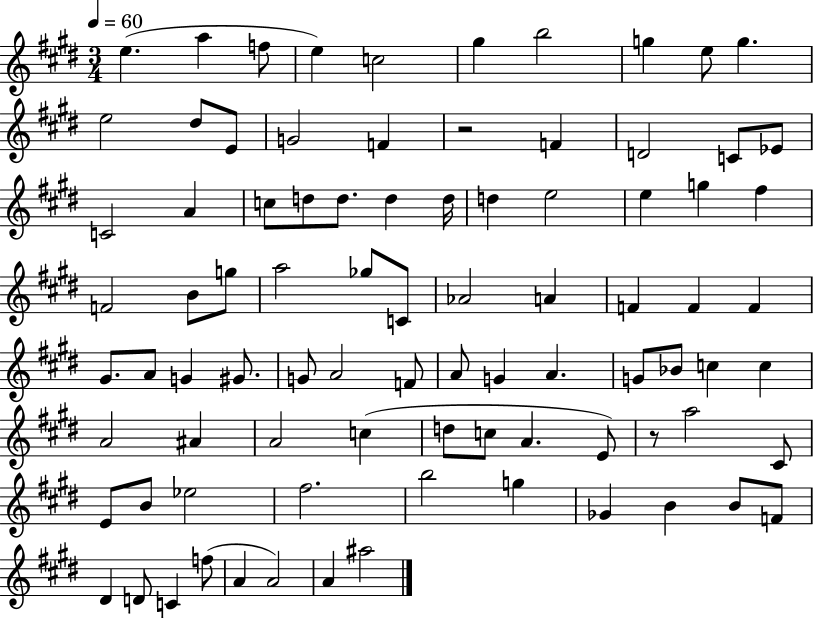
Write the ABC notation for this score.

X:1
T:
M:3/4
L:1/8
Q:1/4=60
K:E
(e3 a2 =f | e2) =c4 | g2 b4 | =g2 e =g3 |
e4 d E | =G4 =F2 | z4 =F2 | =D4 =C _E |
=C4 A2 | =c =d =d3/2 =d2 =d/2 | =d2 e4 | e2 =g2 f2 |
=F4 B =g | a4 _g =C | _A4 =A2 | =F2 =F2 =F2 |
G3/2 A =G2 ^G3/2 | =G A4 =F | A =G2 A3 | =G _B =c2 =c2 |
A4 ^A2 | A4 (=c2 | =d =c A3 E) | z a4 C |
E B _e4 | f6 | b4 =g2 | _G2 B2 B =F |
D2 =D =C2 (=f | A2 A4) | A2 ^a4 |]